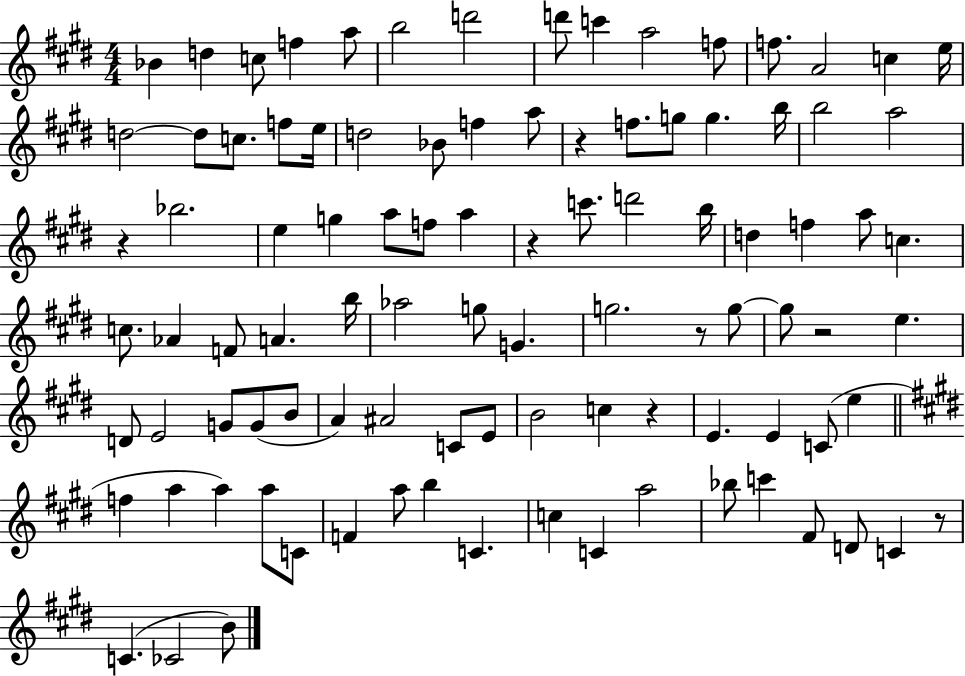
Bb4/q D5/q C5/e F5/q A5/e B5/h D6/h D6/e C6/q A5/h F5/e F5/e. A4/h C5/q E5/s D5/h D5/e C5/e. F5/e E5/s D5/h Bb4/e F5/q A5/e R/q F5/e. G5/e G5/q. B5/s B5/h A5/h R/q Bb5/h. E5/q G5/q A5/e F5/e A5/q R/q C6/e. D6/h B5/s D5/q F5/q A5/e C5/q. C5/e. Ab4/q F4/e A4/q. B5/s Ab5/h G5/e G4/q. G5/h. R/e G5/e G5/e R/h E5/q. D4/e E4/h G4/e G4/e B4/e A4/q A#4/h C4/e E4/e B4/h C5/q R/q E4/q. E4/q C4/e E5/q F5/q A5/q A5/q A5/e C4/e F4/q A5/e B5/q C4/q. C5/q C4/q A5/h Bb5/e C6/q F#4/e D4/e C4/q R/e C4/q. Cb4/h B4/e